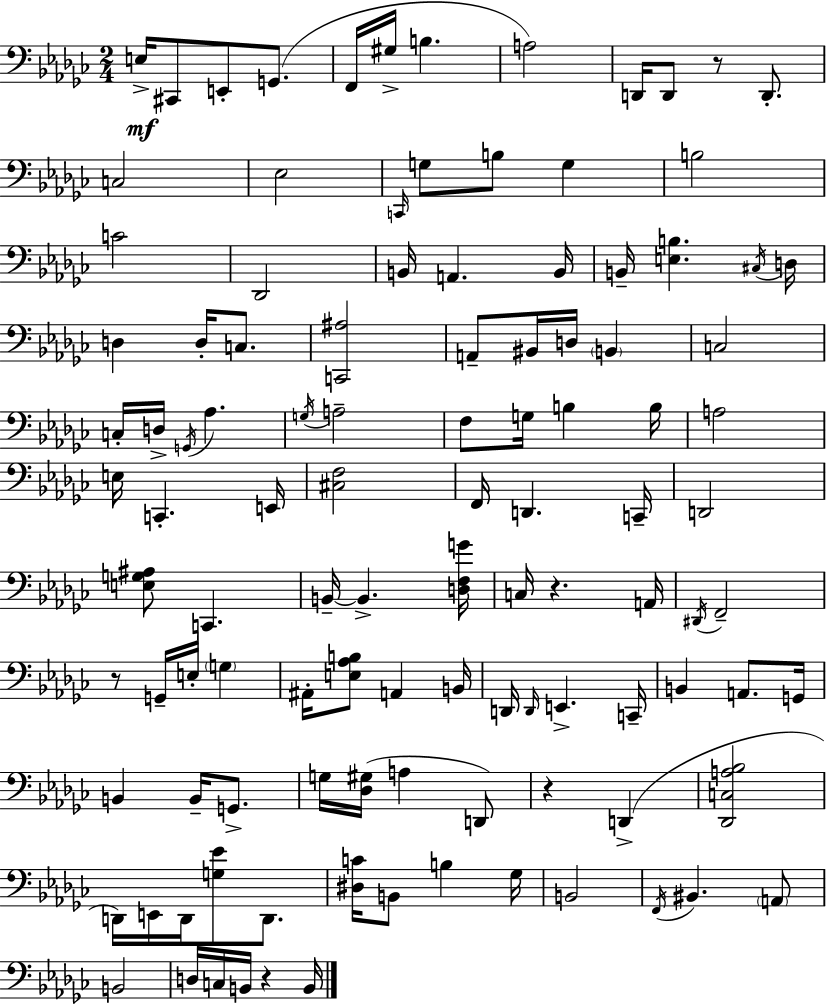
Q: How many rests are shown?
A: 5